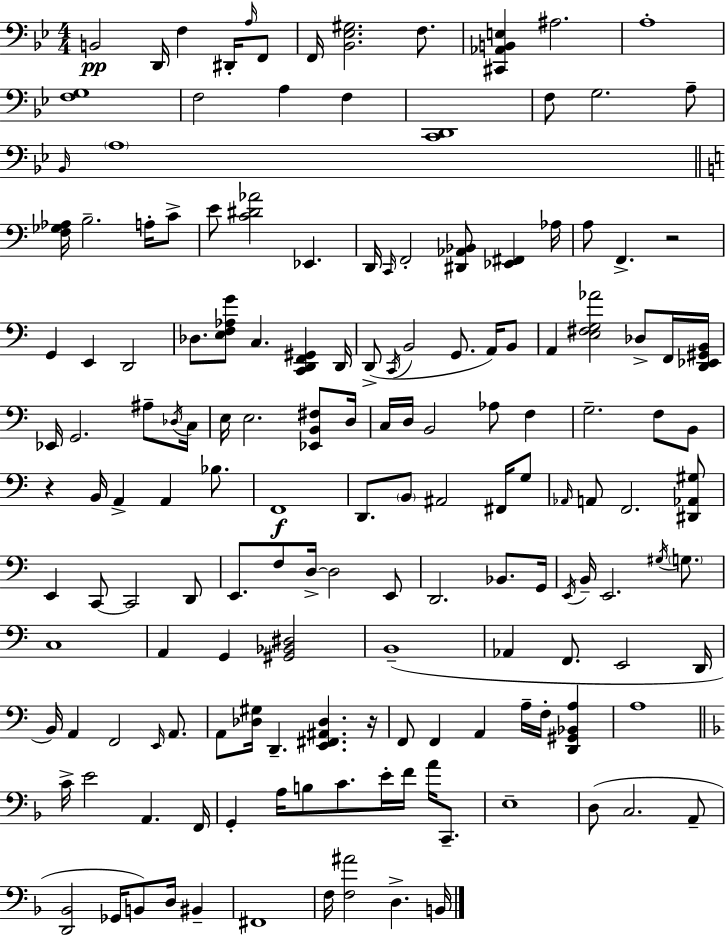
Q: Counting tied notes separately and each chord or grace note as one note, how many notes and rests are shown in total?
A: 158